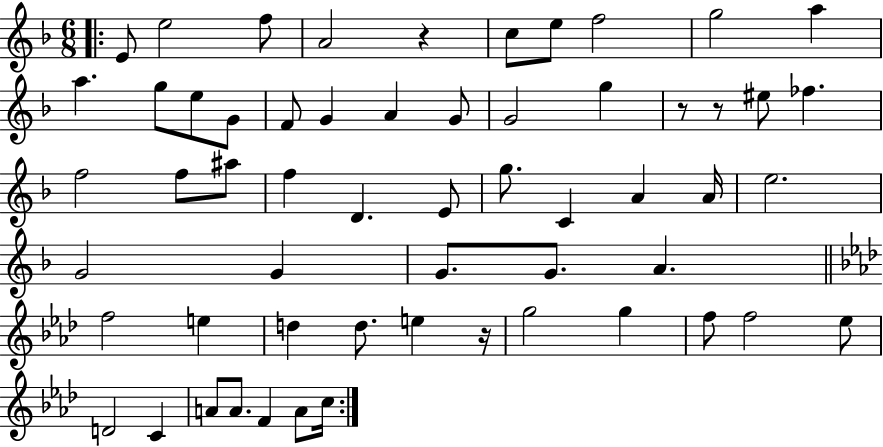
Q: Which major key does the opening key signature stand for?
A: F major